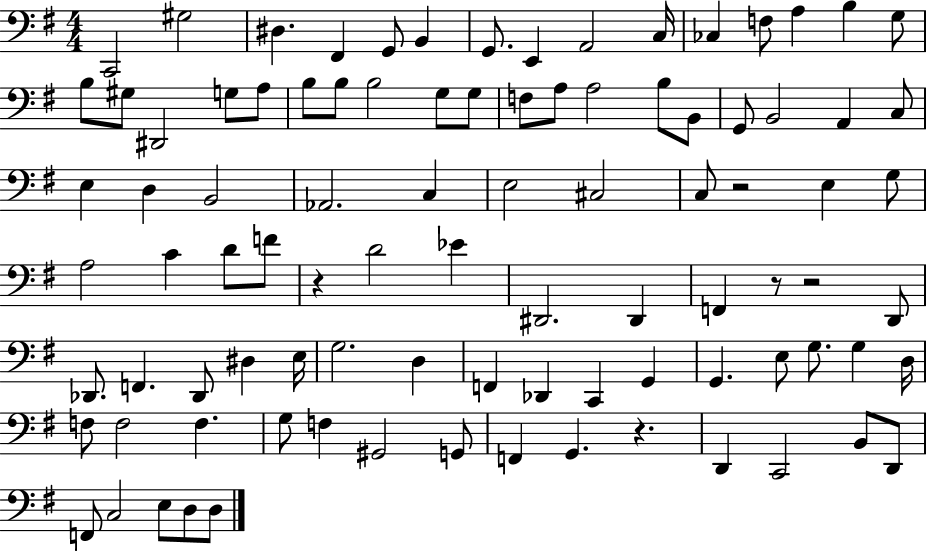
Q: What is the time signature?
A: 4/4